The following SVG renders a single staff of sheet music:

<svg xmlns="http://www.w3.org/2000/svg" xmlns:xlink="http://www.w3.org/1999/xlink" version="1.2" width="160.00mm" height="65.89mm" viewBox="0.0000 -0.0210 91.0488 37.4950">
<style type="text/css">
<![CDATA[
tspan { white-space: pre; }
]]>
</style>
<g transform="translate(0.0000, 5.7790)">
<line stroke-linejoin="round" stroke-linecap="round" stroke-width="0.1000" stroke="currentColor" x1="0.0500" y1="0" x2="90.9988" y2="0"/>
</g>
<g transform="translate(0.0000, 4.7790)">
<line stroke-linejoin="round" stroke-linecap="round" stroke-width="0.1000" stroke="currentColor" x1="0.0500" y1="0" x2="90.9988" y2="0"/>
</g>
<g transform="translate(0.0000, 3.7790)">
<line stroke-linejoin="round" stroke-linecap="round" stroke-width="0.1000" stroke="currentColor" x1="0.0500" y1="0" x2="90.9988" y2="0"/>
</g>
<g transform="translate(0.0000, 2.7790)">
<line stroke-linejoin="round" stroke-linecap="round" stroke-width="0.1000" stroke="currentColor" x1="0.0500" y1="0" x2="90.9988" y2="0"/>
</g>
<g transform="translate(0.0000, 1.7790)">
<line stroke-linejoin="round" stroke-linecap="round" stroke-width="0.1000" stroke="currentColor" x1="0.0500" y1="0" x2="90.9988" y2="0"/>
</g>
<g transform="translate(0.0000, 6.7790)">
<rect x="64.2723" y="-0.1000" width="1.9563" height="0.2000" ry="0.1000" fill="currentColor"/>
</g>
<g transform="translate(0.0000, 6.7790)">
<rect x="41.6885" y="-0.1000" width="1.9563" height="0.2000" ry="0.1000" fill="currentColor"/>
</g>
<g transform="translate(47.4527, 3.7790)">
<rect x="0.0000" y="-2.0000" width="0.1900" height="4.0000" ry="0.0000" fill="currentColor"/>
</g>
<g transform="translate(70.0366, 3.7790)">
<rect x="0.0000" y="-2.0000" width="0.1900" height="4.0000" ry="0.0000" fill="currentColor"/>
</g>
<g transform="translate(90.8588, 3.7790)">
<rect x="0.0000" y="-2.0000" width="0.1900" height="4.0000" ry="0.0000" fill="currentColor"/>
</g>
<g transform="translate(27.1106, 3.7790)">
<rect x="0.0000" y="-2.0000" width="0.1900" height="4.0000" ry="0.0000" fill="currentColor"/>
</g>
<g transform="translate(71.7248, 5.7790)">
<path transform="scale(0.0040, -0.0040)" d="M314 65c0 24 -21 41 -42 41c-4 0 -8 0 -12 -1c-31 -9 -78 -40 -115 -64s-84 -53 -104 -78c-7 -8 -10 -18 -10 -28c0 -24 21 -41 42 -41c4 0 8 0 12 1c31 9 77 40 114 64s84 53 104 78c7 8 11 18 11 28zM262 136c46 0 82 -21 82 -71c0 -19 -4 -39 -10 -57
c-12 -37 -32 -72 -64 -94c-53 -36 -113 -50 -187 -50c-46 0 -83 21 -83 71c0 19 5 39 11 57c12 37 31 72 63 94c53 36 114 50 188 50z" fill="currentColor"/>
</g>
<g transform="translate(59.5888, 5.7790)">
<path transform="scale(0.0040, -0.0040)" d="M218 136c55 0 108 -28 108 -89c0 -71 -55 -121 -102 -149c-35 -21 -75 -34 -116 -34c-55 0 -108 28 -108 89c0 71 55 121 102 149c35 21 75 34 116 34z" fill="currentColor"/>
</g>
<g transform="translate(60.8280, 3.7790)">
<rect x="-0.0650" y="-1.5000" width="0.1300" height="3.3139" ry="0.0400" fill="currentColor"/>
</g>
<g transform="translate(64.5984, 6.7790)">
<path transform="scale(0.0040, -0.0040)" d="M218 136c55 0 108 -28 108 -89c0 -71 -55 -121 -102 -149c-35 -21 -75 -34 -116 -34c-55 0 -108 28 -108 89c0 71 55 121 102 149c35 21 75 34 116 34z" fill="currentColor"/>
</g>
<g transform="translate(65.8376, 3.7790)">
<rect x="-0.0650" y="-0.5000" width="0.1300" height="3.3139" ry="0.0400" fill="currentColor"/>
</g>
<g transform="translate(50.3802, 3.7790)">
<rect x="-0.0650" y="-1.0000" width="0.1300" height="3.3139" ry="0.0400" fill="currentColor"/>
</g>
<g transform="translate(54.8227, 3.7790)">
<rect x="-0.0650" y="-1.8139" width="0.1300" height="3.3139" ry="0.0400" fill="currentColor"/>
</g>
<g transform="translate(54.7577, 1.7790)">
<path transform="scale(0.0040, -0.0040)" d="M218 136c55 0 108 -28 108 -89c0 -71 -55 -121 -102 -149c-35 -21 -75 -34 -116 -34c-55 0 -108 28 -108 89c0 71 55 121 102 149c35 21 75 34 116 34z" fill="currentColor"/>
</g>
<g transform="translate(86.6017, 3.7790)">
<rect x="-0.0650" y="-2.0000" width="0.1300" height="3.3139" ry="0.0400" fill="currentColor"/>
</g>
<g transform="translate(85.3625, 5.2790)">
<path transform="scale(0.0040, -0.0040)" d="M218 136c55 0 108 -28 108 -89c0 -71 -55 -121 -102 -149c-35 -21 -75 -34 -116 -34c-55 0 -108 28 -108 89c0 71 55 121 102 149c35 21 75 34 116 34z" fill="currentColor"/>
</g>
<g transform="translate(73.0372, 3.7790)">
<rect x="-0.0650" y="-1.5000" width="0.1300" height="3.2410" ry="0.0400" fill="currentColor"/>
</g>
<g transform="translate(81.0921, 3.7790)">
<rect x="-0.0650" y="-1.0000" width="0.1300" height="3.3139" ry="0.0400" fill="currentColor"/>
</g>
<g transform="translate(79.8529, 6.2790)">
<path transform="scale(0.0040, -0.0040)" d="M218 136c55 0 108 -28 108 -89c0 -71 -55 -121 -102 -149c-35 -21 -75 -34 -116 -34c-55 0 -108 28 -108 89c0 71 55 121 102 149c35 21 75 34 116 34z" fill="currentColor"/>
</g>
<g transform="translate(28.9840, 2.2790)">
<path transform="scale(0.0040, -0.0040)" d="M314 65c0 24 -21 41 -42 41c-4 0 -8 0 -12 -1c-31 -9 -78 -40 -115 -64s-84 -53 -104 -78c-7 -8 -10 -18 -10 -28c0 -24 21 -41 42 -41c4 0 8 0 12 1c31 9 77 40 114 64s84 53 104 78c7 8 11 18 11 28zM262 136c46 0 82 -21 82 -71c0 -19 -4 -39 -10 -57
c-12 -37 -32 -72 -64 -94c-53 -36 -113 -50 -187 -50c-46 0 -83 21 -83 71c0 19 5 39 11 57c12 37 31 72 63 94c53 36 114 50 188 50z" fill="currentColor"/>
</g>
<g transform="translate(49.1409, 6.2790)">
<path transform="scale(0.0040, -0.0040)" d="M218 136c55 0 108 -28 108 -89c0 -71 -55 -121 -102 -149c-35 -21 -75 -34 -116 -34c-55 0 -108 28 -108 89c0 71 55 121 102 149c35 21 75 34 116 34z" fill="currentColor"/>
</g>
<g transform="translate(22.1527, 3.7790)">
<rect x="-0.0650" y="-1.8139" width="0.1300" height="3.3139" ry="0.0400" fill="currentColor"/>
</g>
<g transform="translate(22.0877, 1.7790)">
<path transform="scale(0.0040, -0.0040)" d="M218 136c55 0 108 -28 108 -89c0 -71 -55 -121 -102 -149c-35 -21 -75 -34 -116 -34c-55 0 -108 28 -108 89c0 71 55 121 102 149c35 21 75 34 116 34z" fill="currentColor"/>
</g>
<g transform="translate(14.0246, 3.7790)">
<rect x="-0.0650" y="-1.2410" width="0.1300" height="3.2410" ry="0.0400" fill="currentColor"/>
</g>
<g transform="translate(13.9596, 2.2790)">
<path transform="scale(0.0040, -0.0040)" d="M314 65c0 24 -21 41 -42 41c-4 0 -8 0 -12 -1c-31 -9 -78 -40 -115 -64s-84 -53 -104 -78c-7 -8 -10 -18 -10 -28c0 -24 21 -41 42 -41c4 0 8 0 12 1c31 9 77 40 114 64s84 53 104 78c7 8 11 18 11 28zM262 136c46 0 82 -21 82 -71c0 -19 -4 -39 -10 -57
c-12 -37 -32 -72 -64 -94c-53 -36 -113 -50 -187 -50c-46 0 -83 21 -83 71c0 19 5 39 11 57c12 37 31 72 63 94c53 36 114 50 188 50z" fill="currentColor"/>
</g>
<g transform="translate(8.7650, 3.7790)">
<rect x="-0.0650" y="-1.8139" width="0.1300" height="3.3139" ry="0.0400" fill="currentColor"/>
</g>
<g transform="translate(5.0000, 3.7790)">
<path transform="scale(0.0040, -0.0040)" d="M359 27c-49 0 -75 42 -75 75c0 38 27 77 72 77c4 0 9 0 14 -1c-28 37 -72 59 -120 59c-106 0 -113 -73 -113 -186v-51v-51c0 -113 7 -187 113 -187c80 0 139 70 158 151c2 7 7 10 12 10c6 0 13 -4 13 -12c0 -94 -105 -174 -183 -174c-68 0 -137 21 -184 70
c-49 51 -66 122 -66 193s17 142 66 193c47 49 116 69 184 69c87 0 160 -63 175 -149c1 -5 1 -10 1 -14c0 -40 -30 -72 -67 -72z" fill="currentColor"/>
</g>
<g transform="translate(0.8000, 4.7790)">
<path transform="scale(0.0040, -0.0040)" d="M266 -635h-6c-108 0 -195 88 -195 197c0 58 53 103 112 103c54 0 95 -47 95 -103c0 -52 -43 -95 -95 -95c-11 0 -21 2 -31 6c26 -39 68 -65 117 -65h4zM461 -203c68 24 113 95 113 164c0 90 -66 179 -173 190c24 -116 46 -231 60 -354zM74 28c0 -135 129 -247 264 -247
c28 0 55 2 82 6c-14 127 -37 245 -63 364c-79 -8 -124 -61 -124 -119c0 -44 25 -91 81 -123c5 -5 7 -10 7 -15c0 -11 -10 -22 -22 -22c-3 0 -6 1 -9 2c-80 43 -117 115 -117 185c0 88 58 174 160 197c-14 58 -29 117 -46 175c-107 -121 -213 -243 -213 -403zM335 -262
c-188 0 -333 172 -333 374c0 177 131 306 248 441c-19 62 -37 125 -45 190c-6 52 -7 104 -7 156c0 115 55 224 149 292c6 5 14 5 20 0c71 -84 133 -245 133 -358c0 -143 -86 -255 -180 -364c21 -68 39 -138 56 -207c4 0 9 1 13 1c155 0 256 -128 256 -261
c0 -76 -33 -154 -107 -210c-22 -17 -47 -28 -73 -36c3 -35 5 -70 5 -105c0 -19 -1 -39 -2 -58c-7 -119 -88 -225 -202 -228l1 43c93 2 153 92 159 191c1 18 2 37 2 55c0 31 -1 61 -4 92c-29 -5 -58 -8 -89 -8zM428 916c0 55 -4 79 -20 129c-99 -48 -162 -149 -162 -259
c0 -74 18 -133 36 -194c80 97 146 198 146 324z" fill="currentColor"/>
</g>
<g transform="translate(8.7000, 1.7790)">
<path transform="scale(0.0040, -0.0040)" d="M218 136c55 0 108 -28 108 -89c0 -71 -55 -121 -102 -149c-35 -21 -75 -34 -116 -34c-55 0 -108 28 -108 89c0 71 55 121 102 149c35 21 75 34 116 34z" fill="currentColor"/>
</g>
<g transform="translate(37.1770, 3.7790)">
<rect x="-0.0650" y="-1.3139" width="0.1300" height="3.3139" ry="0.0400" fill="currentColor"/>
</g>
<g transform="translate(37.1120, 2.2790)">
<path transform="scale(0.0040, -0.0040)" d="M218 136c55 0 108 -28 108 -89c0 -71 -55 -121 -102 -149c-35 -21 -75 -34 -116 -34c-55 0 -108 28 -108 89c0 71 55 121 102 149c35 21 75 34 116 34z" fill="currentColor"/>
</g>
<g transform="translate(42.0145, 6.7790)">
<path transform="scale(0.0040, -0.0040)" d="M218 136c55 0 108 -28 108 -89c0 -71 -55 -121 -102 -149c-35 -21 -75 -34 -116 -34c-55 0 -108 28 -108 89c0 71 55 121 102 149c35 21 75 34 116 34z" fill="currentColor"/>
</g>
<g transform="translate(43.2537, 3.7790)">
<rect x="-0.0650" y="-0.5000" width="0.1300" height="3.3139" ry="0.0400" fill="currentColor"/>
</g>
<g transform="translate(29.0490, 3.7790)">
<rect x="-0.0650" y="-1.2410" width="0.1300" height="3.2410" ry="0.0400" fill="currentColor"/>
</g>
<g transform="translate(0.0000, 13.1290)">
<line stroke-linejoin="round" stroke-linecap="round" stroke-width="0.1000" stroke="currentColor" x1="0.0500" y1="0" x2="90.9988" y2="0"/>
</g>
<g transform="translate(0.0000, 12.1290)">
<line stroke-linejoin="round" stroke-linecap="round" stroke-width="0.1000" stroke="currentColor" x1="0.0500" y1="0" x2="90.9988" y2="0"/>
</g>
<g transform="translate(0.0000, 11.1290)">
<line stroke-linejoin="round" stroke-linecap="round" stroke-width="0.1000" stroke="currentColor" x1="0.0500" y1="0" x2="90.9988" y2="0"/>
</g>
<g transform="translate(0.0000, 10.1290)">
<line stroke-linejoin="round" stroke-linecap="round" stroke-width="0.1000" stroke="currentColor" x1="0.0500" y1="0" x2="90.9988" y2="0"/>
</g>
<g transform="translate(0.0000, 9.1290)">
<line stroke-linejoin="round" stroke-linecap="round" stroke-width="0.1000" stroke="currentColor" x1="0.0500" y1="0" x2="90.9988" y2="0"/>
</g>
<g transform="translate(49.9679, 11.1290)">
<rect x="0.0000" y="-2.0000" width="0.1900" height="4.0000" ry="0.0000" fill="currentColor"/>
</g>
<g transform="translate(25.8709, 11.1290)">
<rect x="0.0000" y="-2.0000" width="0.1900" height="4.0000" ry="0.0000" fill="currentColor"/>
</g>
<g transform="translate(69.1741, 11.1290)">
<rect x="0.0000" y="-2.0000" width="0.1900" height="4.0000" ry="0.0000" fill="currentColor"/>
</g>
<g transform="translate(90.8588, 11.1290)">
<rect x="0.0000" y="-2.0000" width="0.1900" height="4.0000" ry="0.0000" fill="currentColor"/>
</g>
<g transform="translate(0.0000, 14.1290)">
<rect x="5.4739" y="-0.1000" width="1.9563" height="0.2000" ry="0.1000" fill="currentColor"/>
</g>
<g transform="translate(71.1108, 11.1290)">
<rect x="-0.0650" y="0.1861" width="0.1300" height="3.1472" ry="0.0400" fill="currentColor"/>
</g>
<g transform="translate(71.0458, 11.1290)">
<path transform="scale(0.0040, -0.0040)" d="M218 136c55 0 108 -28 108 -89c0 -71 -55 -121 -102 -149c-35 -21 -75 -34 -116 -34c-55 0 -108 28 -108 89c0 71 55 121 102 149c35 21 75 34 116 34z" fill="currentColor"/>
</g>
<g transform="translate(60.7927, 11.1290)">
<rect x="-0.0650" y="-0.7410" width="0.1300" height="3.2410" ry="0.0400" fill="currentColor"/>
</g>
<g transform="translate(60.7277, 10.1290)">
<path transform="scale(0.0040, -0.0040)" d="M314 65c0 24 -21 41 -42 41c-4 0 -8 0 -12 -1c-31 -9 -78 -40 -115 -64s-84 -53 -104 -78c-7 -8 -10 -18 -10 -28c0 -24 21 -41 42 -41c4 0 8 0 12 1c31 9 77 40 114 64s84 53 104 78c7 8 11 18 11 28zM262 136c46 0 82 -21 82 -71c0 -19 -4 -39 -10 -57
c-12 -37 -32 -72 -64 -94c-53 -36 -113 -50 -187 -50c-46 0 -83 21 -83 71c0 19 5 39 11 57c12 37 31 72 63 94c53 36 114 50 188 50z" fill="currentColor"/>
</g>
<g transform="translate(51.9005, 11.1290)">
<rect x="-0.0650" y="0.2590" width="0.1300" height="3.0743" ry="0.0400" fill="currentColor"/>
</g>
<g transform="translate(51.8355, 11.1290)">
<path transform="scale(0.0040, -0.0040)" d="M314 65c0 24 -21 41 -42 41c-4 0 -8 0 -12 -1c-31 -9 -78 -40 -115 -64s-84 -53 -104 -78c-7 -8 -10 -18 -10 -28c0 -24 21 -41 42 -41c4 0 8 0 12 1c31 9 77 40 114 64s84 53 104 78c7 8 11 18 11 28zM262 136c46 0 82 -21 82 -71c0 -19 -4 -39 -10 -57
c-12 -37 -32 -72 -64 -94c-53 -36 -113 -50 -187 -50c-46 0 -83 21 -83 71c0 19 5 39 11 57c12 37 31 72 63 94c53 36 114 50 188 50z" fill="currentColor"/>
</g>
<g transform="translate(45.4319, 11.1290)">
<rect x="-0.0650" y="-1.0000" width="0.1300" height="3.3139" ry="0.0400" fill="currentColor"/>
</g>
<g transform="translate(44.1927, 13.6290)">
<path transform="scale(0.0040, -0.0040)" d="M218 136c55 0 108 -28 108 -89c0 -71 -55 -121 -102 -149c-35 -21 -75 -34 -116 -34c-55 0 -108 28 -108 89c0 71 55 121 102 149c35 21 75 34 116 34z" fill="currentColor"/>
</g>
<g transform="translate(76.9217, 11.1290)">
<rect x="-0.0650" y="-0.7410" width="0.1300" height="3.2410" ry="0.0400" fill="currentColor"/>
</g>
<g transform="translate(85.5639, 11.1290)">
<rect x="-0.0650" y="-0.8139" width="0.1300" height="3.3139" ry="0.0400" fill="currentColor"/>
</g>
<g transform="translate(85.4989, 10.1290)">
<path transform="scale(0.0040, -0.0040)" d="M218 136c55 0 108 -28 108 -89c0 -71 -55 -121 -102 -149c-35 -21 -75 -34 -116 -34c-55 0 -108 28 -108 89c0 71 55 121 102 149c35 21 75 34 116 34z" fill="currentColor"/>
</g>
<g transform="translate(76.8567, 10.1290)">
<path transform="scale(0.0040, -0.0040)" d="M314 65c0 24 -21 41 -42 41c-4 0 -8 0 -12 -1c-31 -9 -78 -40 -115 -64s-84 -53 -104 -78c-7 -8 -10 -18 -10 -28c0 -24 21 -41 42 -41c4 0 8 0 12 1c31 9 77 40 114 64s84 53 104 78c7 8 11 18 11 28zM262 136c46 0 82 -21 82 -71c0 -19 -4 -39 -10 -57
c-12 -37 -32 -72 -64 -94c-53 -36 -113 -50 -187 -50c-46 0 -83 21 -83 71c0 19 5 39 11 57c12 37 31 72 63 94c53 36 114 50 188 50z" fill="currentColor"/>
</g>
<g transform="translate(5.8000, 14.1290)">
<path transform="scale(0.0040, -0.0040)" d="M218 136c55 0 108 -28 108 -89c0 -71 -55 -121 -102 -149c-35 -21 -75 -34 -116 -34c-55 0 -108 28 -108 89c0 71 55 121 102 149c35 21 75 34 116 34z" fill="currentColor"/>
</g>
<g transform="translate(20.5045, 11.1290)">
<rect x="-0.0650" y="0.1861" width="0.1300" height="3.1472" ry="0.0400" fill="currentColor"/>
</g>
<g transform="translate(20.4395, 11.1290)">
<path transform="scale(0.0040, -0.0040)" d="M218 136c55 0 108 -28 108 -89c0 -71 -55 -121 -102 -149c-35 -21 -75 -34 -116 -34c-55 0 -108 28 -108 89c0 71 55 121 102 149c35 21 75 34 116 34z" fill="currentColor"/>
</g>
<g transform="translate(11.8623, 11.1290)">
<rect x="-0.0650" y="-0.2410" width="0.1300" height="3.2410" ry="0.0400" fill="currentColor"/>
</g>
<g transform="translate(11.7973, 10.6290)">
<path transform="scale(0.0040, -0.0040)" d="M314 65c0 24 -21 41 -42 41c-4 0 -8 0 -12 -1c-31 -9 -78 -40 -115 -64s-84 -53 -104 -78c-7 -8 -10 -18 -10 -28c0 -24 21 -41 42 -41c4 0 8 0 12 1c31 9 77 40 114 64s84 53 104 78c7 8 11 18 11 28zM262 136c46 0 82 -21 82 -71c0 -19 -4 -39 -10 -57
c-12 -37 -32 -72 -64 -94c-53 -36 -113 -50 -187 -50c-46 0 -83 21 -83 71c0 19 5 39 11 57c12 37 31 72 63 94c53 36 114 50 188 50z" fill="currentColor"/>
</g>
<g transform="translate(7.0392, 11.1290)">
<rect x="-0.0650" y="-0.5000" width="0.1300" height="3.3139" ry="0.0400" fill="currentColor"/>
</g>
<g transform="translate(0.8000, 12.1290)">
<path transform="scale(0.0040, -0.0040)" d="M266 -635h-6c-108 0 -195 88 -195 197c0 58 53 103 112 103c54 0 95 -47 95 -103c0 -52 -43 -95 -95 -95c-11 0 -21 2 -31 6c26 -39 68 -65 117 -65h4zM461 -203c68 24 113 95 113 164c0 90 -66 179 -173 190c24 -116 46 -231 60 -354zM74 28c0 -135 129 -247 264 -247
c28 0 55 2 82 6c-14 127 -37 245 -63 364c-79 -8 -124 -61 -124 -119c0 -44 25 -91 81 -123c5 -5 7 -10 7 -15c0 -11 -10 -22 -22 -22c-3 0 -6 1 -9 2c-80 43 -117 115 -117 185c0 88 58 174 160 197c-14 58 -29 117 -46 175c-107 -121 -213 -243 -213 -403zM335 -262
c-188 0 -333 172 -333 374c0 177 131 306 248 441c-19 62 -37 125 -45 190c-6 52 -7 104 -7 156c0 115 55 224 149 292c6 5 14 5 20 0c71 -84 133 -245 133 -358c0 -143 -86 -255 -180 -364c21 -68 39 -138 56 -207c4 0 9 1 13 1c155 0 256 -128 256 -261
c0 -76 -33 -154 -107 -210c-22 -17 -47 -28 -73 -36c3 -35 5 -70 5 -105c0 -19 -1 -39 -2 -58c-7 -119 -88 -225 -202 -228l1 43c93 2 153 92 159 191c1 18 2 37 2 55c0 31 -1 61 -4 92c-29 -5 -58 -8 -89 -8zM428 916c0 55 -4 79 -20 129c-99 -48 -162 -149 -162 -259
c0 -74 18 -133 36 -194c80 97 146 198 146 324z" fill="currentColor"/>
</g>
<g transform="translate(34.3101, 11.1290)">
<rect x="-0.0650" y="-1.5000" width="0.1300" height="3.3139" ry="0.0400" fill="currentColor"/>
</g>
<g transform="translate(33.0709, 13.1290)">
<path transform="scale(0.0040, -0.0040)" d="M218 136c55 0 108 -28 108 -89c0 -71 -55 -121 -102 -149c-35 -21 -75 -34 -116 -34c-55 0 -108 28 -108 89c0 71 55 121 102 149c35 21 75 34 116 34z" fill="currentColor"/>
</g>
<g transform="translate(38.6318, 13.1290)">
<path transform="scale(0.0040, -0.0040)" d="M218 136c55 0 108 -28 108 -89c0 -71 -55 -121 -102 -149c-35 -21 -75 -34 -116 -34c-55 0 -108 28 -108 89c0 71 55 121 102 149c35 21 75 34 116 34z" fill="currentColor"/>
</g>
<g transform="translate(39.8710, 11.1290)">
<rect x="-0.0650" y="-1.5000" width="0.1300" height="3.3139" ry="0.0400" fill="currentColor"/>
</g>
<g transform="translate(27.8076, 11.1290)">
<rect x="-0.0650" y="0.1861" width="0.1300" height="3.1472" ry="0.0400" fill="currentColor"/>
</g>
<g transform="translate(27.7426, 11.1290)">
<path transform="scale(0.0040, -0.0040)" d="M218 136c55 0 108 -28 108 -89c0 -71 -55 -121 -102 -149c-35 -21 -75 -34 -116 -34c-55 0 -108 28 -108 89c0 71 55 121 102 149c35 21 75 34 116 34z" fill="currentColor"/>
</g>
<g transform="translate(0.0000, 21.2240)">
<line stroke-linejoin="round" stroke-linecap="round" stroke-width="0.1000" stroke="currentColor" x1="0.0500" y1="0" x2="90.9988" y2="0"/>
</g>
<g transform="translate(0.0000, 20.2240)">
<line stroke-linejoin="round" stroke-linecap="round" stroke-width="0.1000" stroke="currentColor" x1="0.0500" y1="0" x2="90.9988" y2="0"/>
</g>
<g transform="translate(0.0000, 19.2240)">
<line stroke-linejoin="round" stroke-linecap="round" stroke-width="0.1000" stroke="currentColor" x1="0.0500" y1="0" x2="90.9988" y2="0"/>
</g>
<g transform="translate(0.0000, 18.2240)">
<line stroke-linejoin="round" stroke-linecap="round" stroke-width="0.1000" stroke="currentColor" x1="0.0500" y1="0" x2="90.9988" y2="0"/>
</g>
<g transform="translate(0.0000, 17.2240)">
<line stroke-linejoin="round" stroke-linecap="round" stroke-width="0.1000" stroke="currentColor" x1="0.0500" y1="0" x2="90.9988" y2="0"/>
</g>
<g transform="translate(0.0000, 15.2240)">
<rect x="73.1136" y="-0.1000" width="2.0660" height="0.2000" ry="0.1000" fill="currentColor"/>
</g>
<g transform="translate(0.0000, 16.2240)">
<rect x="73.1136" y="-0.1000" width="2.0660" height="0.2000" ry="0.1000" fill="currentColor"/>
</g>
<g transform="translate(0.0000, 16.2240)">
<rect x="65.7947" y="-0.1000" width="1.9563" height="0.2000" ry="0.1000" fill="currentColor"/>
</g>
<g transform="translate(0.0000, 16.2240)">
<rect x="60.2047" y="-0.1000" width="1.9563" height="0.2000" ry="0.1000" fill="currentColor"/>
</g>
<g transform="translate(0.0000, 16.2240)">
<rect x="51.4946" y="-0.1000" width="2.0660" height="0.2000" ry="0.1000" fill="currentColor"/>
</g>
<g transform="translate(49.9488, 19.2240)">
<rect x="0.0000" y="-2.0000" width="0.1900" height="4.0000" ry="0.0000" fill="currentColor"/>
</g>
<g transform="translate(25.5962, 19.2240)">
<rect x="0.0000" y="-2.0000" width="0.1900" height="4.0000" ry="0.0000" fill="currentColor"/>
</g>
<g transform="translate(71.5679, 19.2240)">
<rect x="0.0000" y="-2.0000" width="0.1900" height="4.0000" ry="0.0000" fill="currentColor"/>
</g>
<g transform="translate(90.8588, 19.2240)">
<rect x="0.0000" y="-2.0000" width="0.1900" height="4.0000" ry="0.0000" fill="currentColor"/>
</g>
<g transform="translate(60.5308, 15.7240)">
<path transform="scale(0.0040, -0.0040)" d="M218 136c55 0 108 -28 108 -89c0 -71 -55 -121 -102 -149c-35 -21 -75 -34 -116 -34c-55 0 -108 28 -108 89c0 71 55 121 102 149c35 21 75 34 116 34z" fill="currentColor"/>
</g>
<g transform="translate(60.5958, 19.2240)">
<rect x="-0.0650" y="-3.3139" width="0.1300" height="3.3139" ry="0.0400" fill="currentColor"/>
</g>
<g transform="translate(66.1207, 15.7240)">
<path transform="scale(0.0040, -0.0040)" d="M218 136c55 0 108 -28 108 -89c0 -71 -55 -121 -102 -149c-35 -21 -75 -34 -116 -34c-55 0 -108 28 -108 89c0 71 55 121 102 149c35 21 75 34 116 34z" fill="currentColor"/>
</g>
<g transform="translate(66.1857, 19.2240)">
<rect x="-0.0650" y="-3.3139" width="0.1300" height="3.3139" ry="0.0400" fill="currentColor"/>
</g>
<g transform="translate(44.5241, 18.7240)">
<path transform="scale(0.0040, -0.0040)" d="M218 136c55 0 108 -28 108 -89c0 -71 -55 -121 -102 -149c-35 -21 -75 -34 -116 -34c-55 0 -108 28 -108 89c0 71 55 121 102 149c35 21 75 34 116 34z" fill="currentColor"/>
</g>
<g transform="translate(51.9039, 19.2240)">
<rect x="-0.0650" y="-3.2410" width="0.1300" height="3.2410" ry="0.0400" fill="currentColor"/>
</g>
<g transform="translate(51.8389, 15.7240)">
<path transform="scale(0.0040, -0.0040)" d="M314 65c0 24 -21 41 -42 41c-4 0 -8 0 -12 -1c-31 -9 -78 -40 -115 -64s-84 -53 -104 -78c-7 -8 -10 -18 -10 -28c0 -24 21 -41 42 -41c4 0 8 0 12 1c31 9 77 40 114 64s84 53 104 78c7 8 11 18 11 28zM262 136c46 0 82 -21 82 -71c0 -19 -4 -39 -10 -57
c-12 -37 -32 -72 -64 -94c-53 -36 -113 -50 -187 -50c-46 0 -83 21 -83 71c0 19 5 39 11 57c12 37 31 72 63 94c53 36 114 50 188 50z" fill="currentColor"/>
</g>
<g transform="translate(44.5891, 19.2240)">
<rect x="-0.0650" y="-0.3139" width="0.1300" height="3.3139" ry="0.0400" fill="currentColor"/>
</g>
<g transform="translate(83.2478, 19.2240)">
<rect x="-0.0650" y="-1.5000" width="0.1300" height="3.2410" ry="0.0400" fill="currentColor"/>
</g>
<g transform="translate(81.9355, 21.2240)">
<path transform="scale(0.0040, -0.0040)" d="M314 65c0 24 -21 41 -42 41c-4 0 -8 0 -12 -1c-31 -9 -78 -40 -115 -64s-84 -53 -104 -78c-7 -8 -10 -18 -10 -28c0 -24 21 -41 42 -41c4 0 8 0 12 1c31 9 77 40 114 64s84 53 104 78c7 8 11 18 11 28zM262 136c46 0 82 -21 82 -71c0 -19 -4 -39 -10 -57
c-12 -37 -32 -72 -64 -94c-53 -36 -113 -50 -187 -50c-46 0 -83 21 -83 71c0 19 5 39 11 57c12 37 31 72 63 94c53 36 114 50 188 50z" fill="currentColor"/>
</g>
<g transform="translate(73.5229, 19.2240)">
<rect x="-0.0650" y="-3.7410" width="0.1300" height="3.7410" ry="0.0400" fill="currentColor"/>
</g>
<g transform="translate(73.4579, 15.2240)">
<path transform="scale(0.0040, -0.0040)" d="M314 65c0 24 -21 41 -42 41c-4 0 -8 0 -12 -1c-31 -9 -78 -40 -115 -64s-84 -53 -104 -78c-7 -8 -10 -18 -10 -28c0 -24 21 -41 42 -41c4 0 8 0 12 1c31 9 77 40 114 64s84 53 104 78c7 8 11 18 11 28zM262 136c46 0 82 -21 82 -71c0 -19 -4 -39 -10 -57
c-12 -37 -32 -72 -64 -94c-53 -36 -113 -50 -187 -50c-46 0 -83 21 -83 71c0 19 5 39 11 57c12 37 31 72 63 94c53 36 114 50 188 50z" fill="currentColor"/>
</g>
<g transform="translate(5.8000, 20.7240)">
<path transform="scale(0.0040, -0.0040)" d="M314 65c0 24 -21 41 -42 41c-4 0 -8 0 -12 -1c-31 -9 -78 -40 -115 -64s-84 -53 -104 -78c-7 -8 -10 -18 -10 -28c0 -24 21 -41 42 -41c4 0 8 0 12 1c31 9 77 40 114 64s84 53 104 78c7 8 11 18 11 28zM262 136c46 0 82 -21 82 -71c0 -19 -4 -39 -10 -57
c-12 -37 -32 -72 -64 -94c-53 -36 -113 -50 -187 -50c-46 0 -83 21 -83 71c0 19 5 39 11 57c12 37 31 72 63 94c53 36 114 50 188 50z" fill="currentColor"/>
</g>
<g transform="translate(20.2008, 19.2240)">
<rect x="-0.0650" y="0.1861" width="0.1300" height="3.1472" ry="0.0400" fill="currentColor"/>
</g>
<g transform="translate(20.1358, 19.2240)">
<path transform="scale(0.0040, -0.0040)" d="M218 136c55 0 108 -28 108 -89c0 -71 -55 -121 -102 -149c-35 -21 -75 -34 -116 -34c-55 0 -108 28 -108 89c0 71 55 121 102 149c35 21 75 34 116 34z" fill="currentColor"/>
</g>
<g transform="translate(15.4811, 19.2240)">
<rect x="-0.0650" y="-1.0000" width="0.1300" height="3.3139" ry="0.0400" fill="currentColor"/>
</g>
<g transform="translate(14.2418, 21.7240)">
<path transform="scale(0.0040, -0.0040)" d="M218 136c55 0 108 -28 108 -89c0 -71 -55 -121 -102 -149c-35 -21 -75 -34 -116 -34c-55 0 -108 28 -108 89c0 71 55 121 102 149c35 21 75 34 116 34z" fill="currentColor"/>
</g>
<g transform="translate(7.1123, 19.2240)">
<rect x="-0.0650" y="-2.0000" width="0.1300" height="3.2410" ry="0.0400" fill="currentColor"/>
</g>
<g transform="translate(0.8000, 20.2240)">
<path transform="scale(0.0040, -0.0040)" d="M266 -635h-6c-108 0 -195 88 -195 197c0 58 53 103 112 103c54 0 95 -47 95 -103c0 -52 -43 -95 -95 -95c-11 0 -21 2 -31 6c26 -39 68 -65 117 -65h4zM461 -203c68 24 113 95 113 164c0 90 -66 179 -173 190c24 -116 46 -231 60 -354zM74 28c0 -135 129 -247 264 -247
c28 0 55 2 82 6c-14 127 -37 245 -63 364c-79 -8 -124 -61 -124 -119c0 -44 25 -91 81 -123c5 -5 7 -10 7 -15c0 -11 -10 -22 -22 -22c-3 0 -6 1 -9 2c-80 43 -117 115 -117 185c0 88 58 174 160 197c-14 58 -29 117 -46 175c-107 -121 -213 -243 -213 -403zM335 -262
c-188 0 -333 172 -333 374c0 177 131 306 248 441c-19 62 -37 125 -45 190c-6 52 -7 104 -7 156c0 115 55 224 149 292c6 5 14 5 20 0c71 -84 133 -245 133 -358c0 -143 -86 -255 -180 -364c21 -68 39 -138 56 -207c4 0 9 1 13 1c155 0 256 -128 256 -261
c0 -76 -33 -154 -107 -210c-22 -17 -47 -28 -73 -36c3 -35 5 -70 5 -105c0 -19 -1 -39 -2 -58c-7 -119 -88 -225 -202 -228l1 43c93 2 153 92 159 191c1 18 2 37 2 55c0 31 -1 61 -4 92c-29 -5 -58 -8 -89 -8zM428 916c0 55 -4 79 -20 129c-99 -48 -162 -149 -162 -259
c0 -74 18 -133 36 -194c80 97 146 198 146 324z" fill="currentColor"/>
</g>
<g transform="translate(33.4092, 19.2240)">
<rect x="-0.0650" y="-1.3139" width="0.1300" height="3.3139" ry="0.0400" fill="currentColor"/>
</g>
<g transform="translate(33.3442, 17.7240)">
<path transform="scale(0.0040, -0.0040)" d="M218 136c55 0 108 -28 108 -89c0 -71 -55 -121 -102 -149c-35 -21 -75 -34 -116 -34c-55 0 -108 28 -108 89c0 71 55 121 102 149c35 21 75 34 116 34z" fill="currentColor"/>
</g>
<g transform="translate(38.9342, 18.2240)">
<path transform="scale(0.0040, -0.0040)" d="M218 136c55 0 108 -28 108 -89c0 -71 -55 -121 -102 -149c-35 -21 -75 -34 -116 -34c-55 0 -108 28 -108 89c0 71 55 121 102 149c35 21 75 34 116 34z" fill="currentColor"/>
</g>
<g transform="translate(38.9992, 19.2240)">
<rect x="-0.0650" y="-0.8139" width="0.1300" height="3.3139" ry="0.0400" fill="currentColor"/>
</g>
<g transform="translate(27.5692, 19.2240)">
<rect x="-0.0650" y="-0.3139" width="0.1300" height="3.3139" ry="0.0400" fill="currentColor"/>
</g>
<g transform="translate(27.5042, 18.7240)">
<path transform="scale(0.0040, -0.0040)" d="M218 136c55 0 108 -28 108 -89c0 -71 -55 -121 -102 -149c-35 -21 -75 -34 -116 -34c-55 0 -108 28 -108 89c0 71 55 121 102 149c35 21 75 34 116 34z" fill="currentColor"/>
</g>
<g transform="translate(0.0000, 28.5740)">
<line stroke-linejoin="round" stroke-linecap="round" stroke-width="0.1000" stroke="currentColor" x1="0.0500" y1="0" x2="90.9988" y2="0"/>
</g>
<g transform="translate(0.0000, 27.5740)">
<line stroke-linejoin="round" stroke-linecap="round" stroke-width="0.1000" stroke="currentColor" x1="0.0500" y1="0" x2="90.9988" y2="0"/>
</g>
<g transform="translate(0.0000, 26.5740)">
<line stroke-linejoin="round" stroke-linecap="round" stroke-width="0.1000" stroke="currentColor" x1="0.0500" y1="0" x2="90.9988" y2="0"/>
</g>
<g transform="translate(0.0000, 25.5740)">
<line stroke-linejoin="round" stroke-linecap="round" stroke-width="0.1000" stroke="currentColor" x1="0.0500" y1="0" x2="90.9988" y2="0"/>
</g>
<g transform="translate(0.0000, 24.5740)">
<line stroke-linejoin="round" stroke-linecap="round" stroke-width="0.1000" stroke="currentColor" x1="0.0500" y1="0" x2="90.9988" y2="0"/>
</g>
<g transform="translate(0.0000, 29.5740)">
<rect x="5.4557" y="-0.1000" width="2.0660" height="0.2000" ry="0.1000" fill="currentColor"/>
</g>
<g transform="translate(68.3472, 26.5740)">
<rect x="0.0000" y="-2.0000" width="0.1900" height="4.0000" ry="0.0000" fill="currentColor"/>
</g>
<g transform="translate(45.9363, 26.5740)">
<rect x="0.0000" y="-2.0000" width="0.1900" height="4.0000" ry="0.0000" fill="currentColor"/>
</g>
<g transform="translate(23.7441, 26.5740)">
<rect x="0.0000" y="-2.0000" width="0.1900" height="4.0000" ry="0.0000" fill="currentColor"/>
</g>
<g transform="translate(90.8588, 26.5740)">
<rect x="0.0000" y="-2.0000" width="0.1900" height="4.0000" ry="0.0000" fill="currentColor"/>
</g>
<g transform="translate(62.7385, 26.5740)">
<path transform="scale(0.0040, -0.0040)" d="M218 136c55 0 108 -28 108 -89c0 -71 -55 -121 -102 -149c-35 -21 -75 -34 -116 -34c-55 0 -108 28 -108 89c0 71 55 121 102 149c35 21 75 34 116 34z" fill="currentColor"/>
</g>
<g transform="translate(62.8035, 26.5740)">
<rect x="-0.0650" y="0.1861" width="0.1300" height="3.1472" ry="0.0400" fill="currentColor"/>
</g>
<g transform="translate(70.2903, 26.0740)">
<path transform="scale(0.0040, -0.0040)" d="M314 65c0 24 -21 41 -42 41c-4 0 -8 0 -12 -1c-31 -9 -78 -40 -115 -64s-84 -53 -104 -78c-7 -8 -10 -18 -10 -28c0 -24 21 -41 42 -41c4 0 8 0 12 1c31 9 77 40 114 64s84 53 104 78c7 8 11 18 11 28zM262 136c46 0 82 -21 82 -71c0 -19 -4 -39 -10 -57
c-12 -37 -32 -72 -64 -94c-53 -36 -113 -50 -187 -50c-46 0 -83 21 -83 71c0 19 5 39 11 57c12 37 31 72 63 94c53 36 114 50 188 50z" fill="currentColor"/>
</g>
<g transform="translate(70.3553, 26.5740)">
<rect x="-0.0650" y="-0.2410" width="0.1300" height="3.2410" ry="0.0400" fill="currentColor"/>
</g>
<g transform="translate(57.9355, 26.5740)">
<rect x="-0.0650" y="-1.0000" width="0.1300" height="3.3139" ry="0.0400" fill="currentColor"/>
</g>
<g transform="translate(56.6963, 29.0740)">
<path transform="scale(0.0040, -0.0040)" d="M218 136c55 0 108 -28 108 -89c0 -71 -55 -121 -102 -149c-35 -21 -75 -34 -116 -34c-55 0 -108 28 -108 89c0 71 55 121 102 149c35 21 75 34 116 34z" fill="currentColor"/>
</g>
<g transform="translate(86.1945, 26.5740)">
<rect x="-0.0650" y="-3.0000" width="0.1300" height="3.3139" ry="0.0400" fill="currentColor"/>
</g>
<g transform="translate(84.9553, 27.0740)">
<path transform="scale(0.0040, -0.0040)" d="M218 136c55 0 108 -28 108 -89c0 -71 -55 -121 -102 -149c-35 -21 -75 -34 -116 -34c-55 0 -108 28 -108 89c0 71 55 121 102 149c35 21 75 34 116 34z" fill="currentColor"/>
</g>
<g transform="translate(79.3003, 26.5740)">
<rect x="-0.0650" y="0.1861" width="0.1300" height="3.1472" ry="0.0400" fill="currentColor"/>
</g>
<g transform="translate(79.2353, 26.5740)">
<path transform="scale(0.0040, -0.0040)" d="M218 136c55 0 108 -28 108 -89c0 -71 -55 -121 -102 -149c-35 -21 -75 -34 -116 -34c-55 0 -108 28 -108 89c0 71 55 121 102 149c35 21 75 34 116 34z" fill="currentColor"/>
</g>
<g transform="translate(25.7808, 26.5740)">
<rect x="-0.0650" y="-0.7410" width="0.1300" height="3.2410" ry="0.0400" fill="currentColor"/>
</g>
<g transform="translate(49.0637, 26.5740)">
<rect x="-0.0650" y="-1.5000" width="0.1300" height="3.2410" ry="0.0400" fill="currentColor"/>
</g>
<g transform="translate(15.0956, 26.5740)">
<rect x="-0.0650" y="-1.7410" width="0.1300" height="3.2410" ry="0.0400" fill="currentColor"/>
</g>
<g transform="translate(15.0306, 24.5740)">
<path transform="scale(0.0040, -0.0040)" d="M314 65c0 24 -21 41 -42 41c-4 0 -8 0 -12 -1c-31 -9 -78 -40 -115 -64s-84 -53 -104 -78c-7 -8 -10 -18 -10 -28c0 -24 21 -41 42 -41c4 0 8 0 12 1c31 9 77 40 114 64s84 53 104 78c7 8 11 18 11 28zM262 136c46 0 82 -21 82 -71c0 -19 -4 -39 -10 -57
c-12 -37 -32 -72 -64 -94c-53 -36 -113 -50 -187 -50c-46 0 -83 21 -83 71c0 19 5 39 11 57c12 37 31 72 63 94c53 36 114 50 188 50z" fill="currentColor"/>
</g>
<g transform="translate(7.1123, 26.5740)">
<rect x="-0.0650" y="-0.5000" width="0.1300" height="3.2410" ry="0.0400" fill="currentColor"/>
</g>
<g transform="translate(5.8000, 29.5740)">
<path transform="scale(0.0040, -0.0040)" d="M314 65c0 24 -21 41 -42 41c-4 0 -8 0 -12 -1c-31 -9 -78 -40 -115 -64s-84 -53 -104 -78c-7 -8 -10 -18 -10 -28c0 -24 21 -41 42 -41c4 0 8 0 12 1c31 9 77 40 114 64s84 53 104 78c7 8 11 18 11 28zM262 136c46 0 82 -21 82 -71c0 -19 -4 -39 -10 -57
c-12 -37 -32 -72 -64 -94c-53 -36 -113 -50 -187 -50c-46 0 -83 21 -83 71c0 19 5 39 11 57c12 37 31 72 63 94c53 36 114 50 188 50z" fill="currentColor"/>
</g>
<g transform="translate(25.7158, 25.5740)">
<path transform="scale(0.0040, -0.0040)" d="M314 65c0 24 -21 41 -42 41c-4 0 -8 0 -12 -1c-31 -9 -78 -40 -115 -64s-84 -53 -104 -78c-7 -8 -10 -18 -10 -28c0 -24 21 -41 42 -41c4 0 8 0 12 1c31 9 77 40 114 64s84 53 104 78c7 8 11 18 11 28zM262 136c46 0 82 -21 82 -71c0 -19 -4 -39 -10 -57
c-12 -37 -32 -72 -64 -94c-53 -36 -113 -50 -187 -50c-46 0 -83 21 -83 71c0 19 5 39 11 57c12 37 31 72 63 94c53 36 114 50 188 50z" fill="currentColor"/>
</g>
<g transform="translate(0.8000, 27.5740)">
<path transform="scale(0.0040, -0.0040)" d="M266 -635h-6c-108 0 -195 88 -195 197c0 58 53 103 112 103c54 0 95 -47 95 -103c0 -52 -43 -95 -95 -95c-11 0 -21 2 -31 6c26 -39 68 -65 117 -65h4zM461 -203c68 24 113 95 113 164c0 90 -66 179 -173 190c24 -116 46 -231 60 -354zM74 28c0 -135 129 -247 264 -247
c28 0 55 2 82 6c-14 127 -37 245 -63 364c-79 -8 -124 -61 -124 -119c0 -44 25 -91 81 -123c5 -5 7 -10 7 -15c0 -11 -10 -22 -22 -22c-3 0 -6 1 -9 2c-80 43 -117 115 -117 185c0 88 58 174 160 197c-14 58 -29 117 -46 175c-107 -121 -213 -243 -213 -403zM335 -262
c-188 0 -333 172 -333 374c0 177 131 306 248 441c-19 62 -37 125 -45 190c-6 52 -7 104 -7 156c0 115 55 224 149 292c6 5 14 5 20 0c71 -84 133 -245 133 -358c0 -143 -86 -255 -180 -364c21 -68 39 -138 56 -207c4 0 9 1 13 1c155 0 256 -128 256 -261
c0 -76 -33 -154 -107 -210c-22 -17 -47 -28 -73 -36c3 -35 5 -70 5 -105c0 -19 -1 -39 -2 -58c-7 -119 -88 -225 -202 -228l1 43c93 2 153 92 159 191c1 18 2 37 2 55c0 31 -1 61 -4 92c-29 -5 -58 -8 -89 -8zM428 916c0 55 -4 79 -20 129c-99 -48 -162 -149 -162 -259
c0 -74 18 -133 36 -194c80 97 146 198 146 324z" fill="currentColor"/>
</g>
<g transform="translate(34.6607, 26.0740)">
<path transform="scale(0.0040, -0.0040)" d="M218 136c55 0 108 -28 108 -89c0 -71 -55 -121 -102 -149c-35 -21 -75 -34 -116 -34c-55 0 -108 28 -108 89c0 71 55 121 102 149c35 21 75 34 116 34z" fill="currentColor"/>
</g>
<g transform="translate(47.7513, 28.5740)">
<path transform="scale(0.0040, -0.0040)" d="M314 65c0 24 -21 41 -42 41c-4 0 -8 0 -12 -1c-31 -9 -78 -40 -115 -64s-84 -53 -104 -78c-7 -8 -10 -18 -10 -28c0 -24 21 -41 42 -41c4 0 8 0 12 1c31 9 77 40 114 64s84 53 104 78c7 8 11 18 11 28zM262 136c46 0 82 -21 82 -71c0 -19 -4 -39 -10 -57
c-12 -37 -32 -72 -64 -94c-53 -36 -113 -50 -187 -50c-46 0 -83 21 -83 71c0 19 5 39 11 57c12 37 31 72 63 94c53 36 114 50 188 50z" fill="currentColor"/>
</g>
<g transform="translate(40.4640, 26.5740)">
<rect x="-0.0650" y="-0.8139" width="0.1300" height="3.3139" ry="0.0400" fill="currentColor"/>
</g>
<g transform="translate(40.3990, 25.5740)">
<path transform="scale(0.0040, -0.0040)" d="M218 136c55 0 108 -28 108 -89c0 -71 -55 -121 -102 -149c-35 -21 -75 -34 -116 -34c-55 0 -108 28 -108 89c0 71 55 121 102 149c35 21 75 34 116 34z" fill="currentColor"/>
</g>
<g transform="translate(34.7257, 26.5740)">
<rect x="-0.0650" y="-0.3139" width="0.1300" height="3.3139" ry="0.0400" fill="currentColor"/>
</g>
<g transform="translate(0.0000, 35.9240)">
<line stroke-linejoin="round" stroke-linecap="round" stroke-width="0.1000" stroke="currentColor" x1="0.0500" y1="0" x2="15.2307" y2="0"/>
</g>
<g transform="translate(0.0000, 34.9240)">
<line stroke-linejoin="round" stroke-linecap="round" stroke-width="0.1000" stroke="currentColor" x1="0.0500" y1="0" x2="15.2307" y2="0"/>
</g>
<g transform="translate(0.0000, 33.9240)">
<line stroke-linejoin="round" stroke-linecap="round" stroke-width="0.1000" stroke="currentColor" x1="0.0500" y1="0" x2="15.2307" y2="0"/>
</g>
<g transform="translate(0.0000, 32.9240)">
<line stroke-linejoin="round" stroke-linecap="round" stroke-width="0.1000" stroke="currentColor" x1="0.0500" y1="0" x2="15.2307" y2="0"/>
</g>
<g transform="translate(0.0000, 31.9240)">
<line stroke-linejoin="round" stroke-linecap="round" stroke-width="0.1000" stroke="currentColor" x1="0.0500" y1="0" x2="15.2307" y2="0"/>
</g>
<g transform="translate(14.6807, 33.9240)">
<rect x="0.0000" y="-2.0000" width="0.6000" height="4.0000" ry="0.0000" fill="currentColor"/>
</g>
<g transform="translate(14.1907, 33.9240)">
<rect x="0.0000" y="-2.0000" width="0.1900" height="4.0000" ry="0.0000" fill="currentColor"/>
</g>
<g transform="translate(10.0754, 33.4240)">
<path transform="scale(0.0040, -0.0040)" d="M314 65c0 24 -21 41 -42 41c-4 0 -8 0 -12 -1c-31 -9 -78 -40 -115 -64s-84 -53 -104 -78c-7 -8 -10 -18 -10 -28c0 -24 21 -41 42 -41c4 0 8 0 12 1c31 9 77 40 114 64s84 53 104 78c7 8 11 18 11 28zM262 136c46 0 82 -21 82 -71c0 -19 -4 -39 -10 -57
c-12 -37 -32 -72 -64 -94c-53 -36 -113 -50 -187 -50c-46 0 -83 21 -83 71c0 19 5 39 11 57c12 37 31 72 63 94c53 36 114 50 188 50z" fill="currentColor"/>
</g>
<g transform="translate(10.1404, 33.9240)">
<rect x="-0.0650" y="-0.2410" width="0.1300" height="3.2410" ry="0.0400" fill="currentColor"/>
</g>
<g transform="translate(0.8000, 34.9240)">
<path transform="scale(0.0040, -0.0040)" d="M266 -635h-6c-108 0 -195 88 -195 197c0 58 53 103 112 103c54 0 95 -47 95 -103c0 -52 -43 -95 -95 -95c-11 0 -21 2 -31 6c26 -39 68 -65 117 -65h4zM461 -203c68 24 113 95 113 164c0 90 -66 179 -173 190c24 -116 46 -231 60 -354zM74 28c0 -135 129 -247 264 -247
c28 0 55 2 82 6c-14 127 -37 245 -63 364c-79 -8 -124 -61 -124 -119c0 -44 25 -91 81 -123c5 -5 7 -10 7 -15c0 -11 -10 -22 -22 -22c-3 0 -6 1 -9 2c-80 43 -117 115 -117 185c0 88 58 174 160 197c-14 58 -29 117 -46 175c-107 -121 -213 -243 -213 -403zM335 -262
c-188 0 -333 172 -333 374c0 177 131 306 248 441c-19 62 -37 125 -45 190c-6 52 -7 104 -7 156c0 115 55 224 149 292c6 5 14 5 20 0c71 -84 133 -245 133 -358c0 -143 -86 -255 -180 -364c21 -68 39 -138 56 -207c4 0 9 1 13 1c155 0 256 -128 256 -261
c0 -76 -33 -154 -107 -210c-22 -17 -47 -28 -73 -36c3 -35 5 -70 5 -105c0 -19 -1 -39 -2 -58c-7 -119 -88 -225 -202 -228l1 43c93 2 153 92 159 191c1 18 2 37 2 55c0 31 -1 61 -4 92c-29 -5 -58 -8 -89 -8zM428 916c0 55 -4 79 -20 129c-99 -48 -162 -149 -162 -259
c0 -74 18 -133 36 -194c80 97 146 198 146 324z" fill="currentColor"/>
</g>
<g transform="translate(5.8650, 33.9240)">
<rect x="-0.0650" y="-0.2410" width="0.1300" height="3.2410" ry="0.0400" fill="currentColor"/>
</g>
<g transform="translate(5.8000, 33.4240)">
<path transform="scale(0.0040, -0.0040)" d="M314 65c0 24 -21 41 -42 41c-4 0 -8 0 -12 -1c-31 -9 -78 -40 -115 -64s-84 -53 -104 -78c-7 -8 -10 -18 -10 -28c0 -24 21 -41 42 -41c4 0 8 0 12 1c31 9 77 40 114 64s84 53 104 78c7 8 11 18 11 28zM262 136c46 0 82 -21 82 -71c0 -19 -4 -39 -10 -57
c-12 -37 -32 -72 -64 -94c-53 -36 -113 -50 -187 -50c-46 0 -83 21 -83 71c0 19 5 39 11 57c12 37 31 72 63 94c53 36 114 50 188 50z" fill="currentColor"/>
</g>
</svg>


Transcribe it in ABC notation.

X:1
T:
M:C
L:1/8
K:C
f2 e4 f2 | e4 e2 C2 | D2 f2 E2 C2 | E4 D2 F2 |
C2 c4 B2 | B2 E2 E2 D2 | B4 d4 | B2 d4 d2 |
F4 D2 B2 | c2 e2 d2 c2 | b4 b2 b2 | c'4 E4 |
C4 f4 | d4 c2 d2 | E4 D2 B2 | c4 B2 A2 |
c4 c4 |]